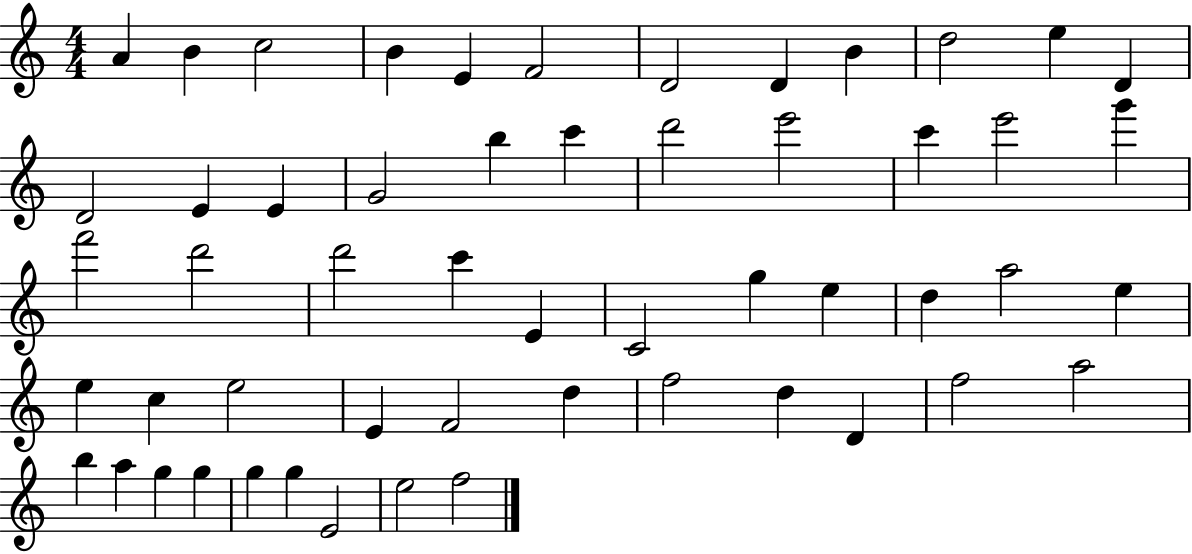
A4/q B4/q C5/h B4/q E4/q F4/h D4/h D4/q B4/q D5/h E5/q D4/q D4/h E4/q E4/q G4/h B5/q C6/q D6/h E6/h C6/q E6/h G6/q F6/h D6/h D6/h C6/q E4/q C4/h G5/q E5/q D5/q A5/h E5/q E5/q C5/q E5/h E4/q F4/h D5/q F5/h D5/q D4/q F5/h A5/h B5/q A5/q G5/q G5/q G5/q G5/q E4/h E5/h F5/h